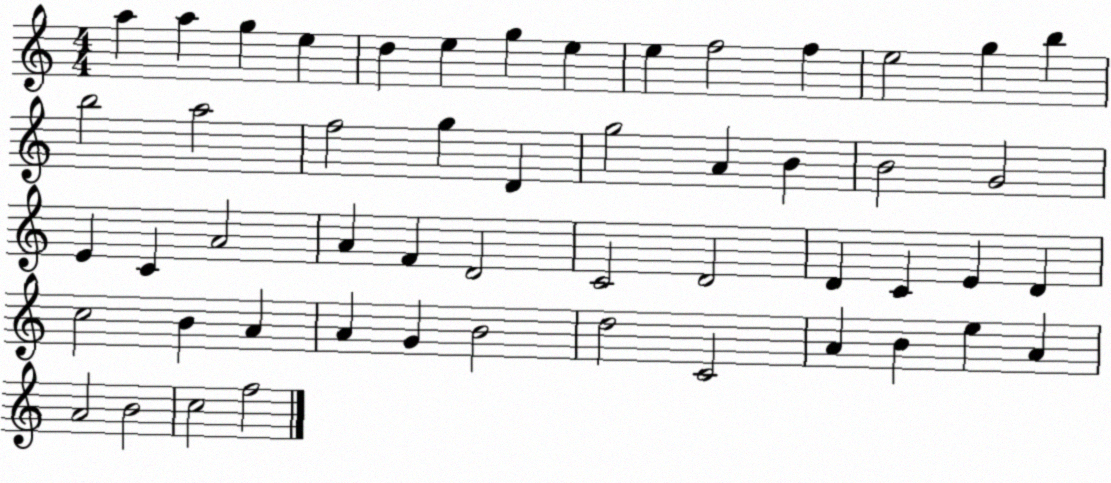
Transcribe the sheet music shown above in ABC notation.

X:1
T:
M:4/4
L:1/8
K:C
a2 a2 g2 e2 | d2 e2 g2 e2 | e2 f4 f2 | e4 g2 b2 |
b4 a4 | f4 g2 D2 | g4 A2 B2 | B4 G4 |
E2 C2 A4 | A2 F2 D4 | C4 D4 | D2 C2 E2 D2 |
c4 B2 A2 | A2 G2 B4 | d4 C4 | A2 B2 e2 A2 |
A4 B4 | c4 f4 |]